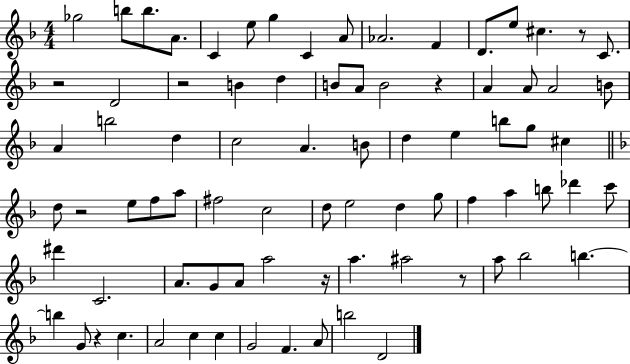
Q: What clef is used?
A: treble